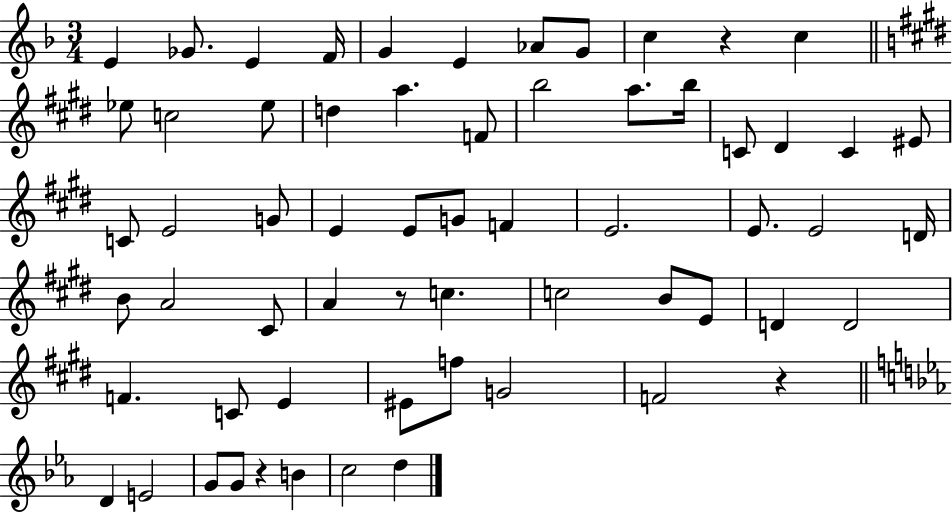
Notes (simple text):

E4/q Gb4/e. E4/q F4/s G4/q E4/q Ab4/e G4/e C5/q R/q C5/q Eb5/e C5/h Eb5/e D5/q A5/q. F4/e B5/h A5/e. B5/s C4/e D#4/q C4/q E#4/e C4/e E4/h G4/e E4/q E4/e G4/e F4/q E4/h. E4/e. E4/h D4/s B4/e A4/h C#4/e A4/q R/e C5/q. C5/h B4/e E4/e D4/q D4/h F4/q. C4/e E4/q E#4/e F5/e G4/h F4/h R/q D4/q E4/h G4/e G4/e R/q B4/q C5/h D5/q